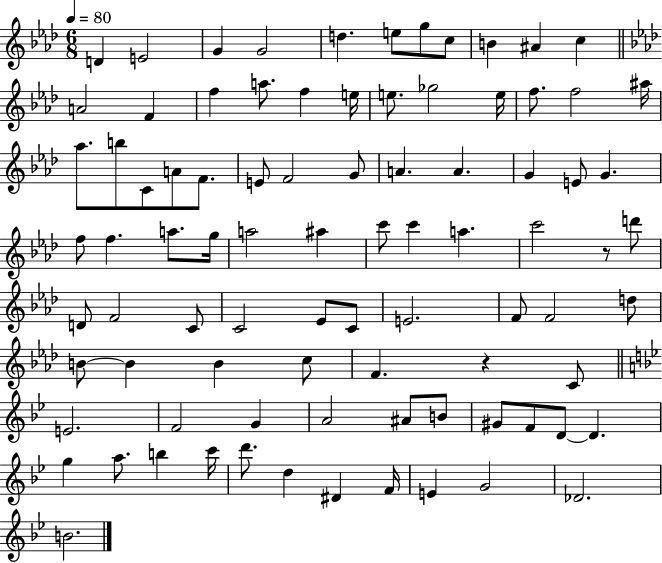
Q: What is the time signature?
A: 6/8